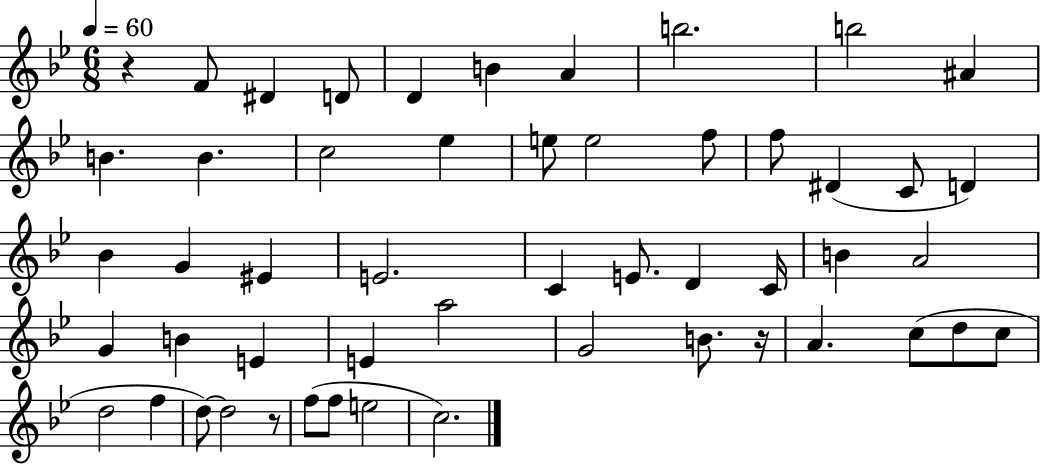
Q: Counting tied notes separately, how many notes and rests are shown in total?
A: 52